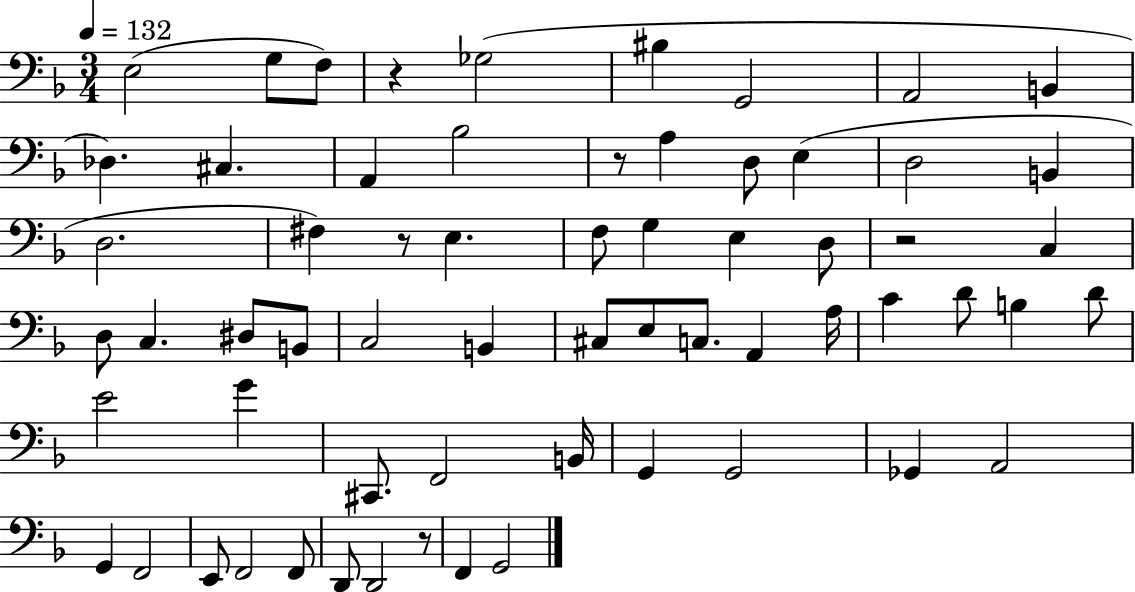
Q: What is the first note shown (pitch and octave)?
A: E3